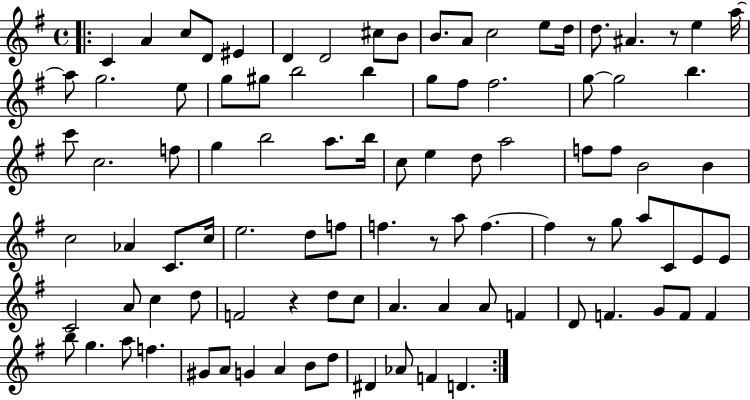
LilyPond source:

{
  \clef treble
  \time 4/4
  \defaultTimeSignature
  \key g \major
  \repeat volta 2 { \bar ".|:" c'4 a'4 c''8 d'8 eis'4 | d'4 d'2 cis''8 b'8 | b'8. a'8 c''2 e''8 d''16 | d''8. ais'4. r8 e''4 a''16~ | \break a''8 g''2. e''8 | g''8 gis''8 b''2 b''4 | g''8 fis''8 fis''2. | g''8~ g''2 b''4. | \break c'''8 c''2. f''8 | g''4 b''2 a''8. b''16 | c''8 e''4 d''8 a''2 | f''8 f''8 b'2 b'4 | \break c''2 aes'4 c'8. c''16 | e''2. d''8 f''8 | f''4. r8 a''8 f''4.~ | f''4 r8 g''8 a''8 c'8 e'8 e'8 | \break c'2 a'8 c''4 d''8 | f'2 r4 d''8 c''8 | a'4. a'4 a'8 f'4 | d'8 f'4. g'8 f'8 f'4 | \break b''8 g''4. a''8 f''4. | gis'8 a'8 g'4 a'4 b'8 d''8 | dis'4 aes'8 f'4 d'4. | }
}